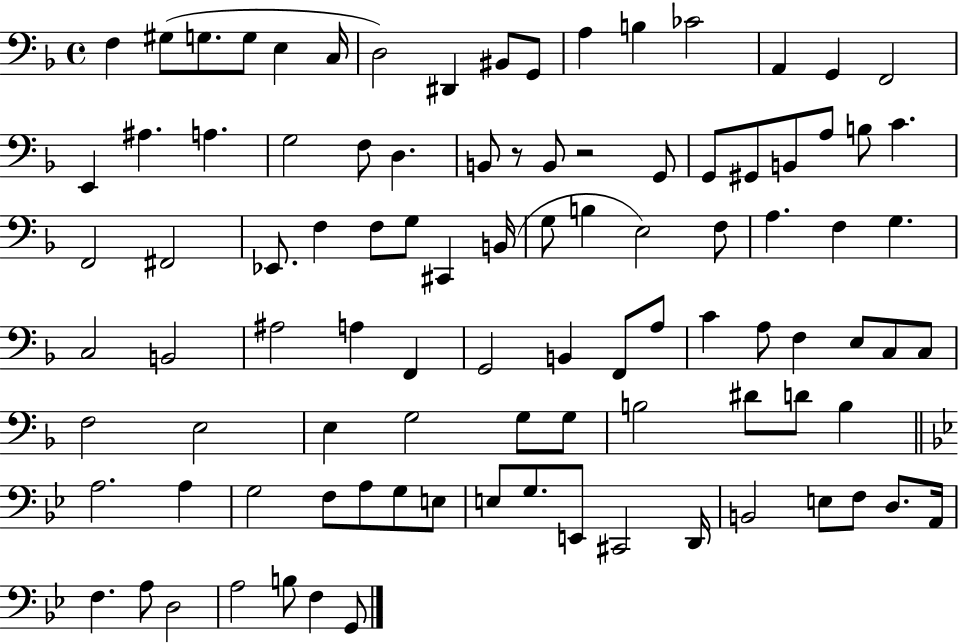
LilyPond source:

{
  \clef bass
  \time 4/4
  \defaultTimeSignature
  \key f \major
  f4 gis8( g8. g8 e4 c16 | d2) dis,4 bis,8 g,8 | a4 b4 ces'2 | a,4 g,4 f,2 | \break e,4 ais4. a4. | g2 f8 d4. | b,8 r8 b,8 r2 g,8 | g,8 gis,8 b,8 a8 b8 c'4. | \break f,2 fis,2 | ees,8. f4 f8 g8 cis,4 b,16( | g8 b4 e2) f8 | a4. f4 g4. | \break c2 b,2 | ais2 a4 f,4 | g,2 b,4 f,8 a8 | c'4 a8 f4 e8 c8 c8 | \break f2 e2 | e4 g2 g8 g8 | b2 dis'8 d'8 b4 | \bar "||" \break \key bes \major a2. a4 | g2 f8 a8 g8 e8 | e8 g8. e,8 cis,2 d,16 | b,2 e8 f8 d8. a,16 | \break f4. a8 d2 | a2 b8 f4 g,8 | \bar "|."
}